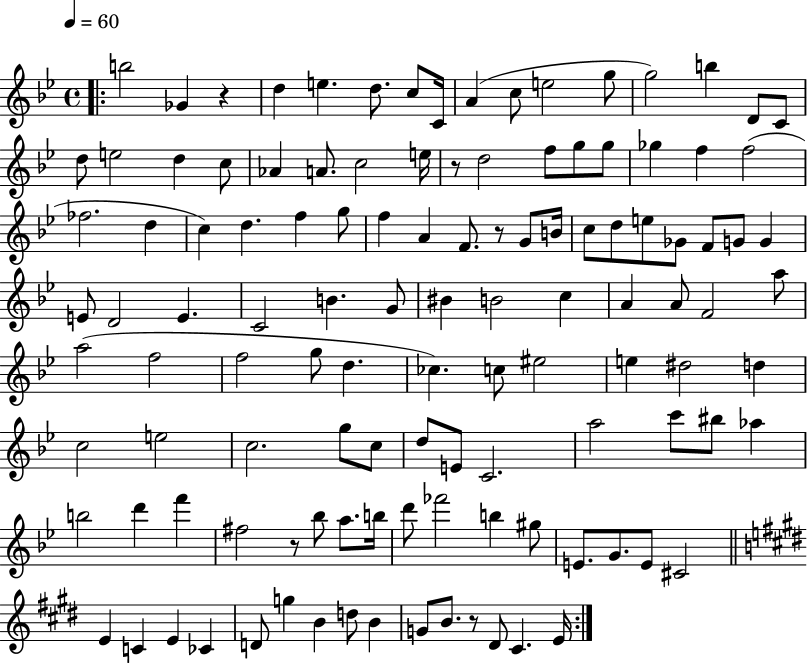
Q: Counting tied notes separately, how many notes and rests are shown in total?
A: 118